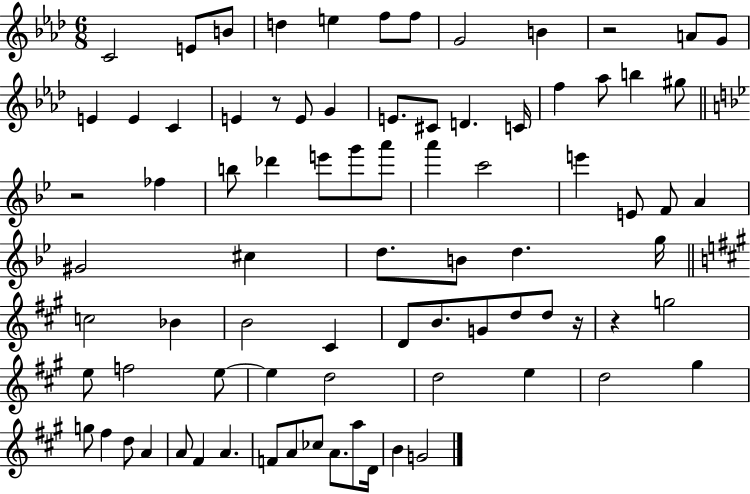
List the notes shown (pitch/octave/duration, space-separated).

C4/h E4/e B4/e D5/q E5/q F5/e F5/e G4/h B4/q R/h A4/e G4/e E4/q E4/q C4/q E4/q R/e E4/e G4/q E4/e. C#4/e D4/q. C4/s F5/q Ab5/e B5/q G#5/e R/h Fb5/q B5/e Db6/q E6/e G6/e A6/e A6/q C6/h E6/q E4/e F4/e A4/q G#4/h C#5/q D5/e. B4/e D5/q. G5/s C5/h Bb4/q B4/h C#4/q D4/e B4/e. G4/e D5/e D5/e R/s R/q G5/h E5/e F5/h E5/e E5/q D5/h D5/h E5/q D5/h G#5/q G5/e F#5/q D5/e A4/q A4/e F#4/q A4/q. F4/e A4/e Cb5/e A4/e. A5/e D4/s B4/q G4/h